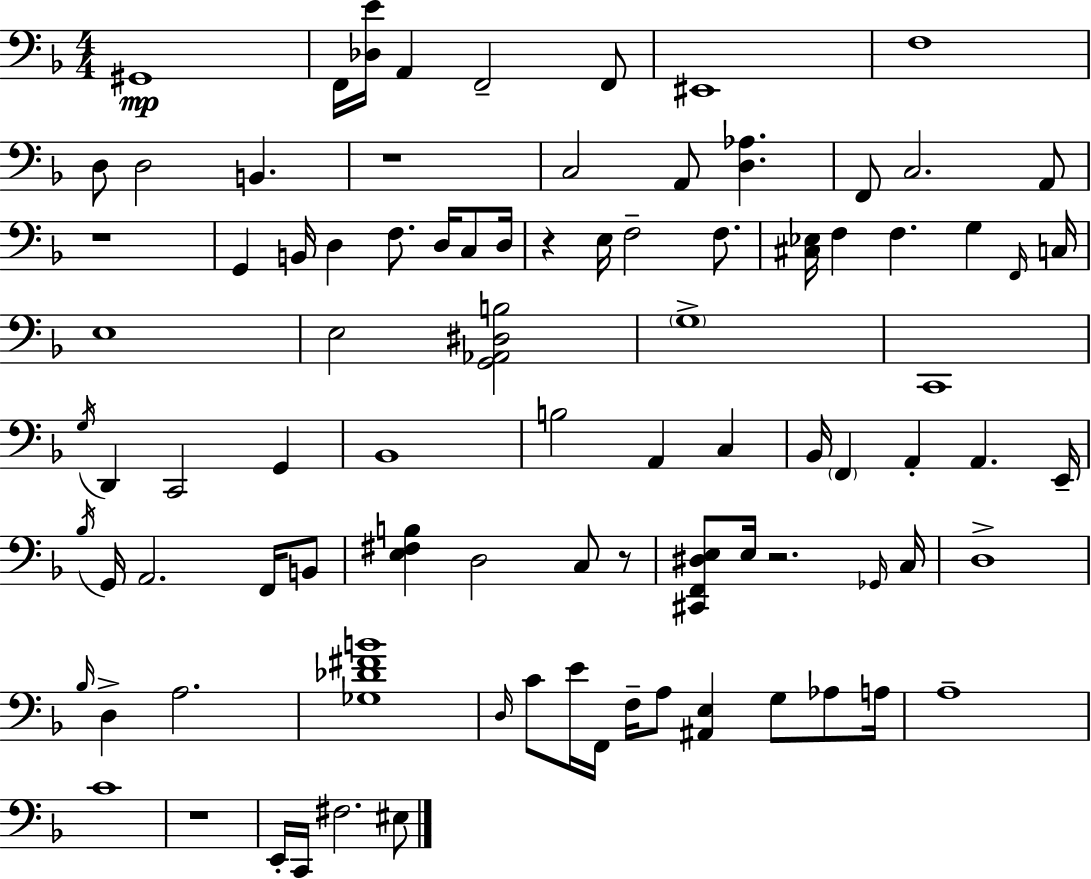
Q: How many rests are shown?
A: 6